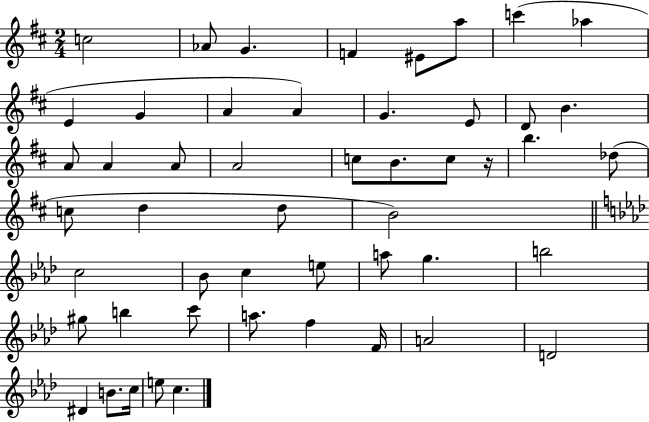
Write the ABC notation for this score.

X:1
T:
M:2/4
L:1/8
K:D
=c4 | _A G3 | =F2 ^E a | (=c'2 _a2 |
E2 G2 | A2 A2) | G3 E | D B3 |
A A2 A | A4 | =c B3/2 =c z/2 | b3 (_d |
=c d2 d | B4) ||
K:Ab
c4 | B c2 =e | =a g3 | =b4 |
^g =b2 c' | =a3/2 f2 F/2 | =A4 | =D4 |
^D2 =B3/2 c/2 | =e c3 |]